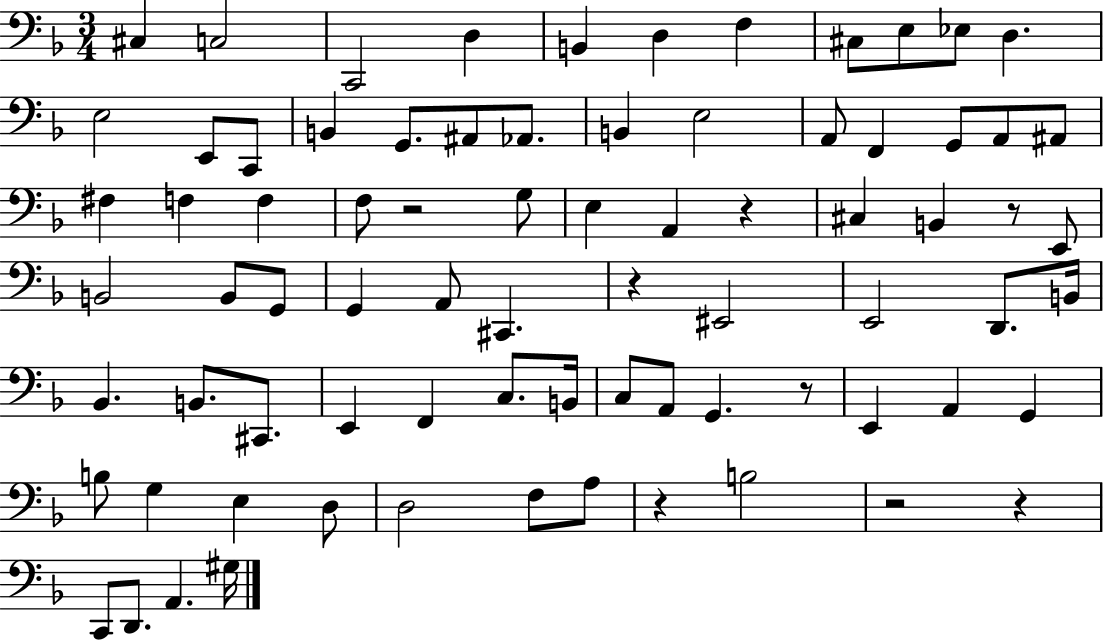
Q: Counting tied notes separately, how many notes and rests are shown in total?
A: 78